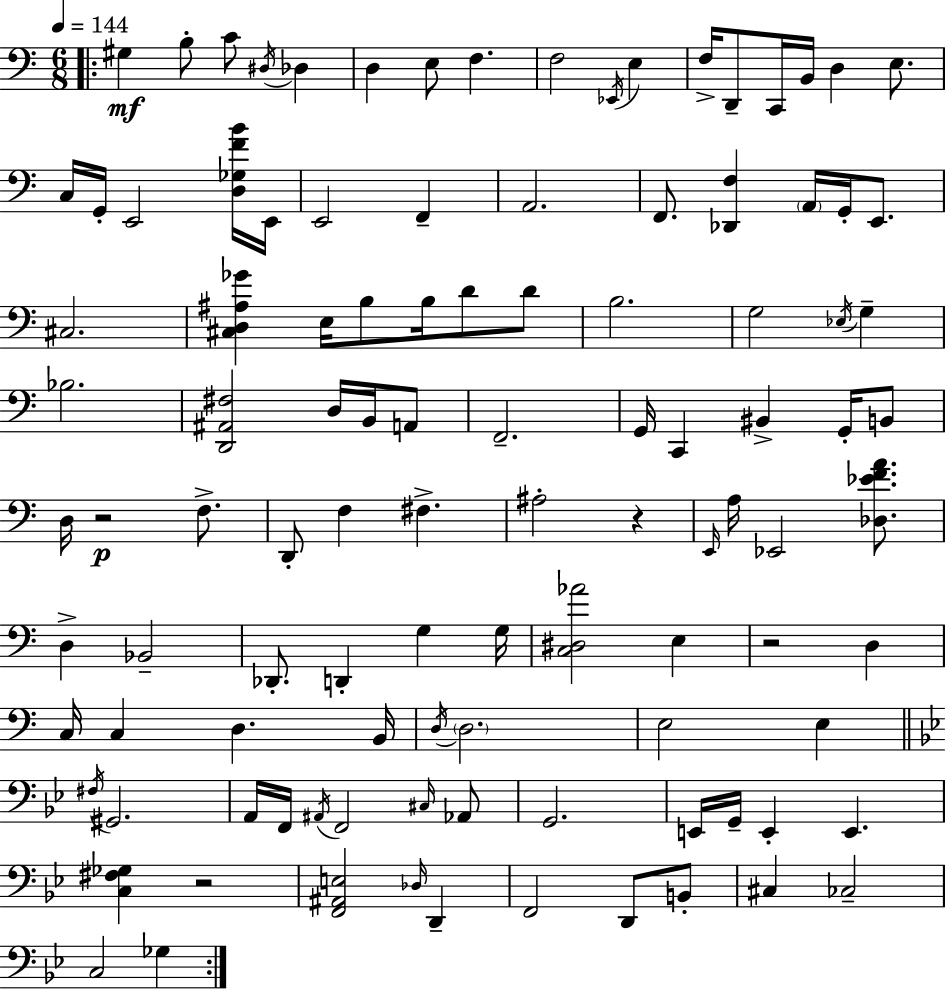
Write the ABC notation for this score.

X:1
T:
M:6/8
L:1/8
Q:1/4=144
K:C clef=bass
|: !mf!^G,2 .B, C {/^D,/2} _D,2 | D,2 E, F,3 | F,4 {/_E,,/2} =E,2 | !accent!F,/2 !tenuto!D,, C,,/2 B,,/2 D,2 E,3/2 |
C,/2 .G,,/2 E,,4 [D,_G,FB]/2 E,,/2 | E,,4 !tenuto!F,,2 | A,,6 | F,,3/2 [_D,,F,]2 A,,/2 .G,,/2 E,,3/2 |
^C,6 | [^C,D,^A,_G]2 E,/2 B, B,/2 D D | B,6 | G,4 {/_E,/2} !tenuto!G,2 |
_B,6 | [D,,^A,,^F,]4 D,/2 B,,/2 =A,, | !tenuto!F,,6 | G,,/2 C,,2 !accent!^B,,2 .G,,/2 =B,, |
D,/2 !p!z4 !accent!F,3/2 | .D,, F,2 !accent!^F,3 | .^A,4 z2 | {E,,/2} A,/2 _E,,4 [_D,_EFA]3/2 |
!accent!D,2 !tenuto!_B,,4 | ._D,,3/2 .=D,,2 G,2 G,/2 | [C,^D,_A]4 E,2 | z4 D,2 |
C,/2 C,2 D,3 B,,/2 | {/D,/2} D,6 | E,4 E,2 ||
K:Bb clef=bass
{/^F,/2} ^G,,6 | A,,/2 F,,/2 {/^A,,/2} F,,4 {^C,/2} _A,, | G,,6 | =E,,/2 !tenuto!G,,/2 .=E,,2 =E,,3 |
[C,^F,_G,]2 z4 | [F,,^A,,=E,]4 {_D,/2} !tenuto!=D,,2 | F,,4 D,, .=B,, | ^C,2 !tenuto!_C,4 |
C,4 _G,2 :|